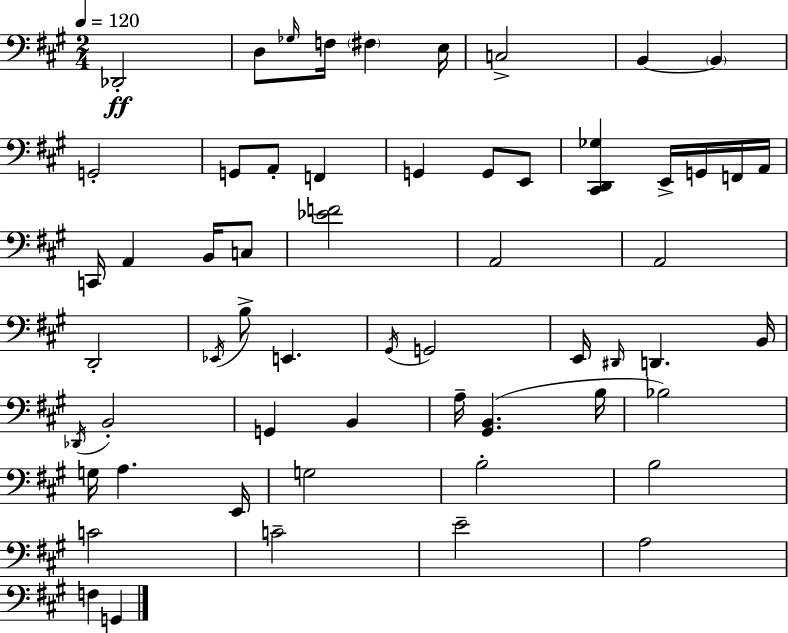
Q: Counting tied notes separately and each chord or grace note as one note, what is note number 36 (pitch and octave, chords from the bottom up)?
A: D#2